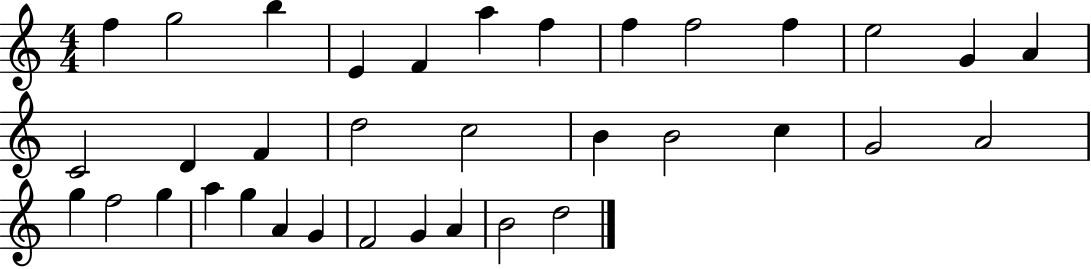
{
  \clef treble
  \numericTimeSignature
  \time 4/4
  \key c \major
  f''4 g''2 b''4 | e'4 f'4 a''4 f''4 | f''4 f''2 f''4 | e''2 g'4 a'4 | \break c'2 d'4 f'4 | d''2 c''2 | b'4 b'2 c''4 | g'2 a'2 | \break g''4 f''2 g''4 | a''4 g''4 a'4 g'4 | f'2 g'4 a'4 | b'2 d''2 | \break \bar "|."
}